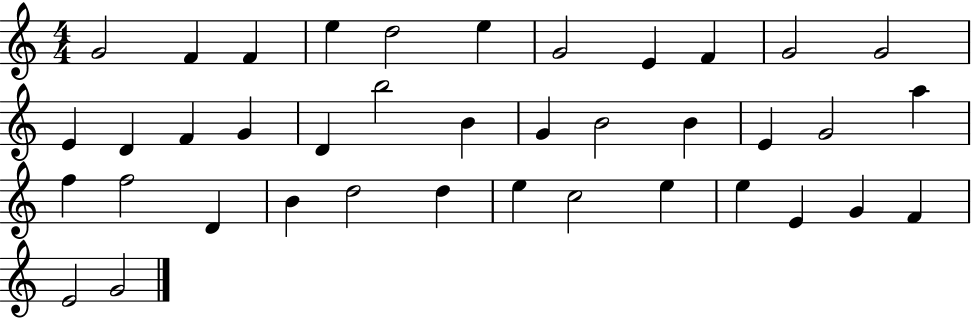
{
  \clef treble
  \numericTimeSignature
  \time 4/4
  \key c \major
  g'2 f'4 f'4 | e''4 d''2 e''4 | g'2 e'4 f'4 | g'2 g'2 | \break e'4 d'4 f'4 g'4 | d'4 b''2 b'4 | g'4 b'2 b'4 | e'4 g'2 a''4 | \break f''4 f''2 d'4 | b'4 d''2 d''4 | e''4 c''2 e''4 | e''4 e'4 g'4 f'4 | \break e'2 g'2 | \bar "|."
}